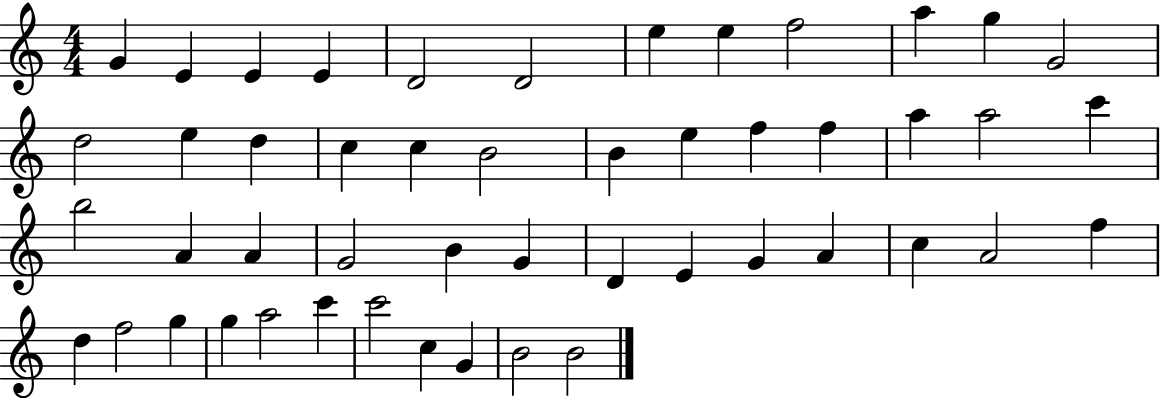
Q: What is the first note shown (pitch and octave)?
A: G4